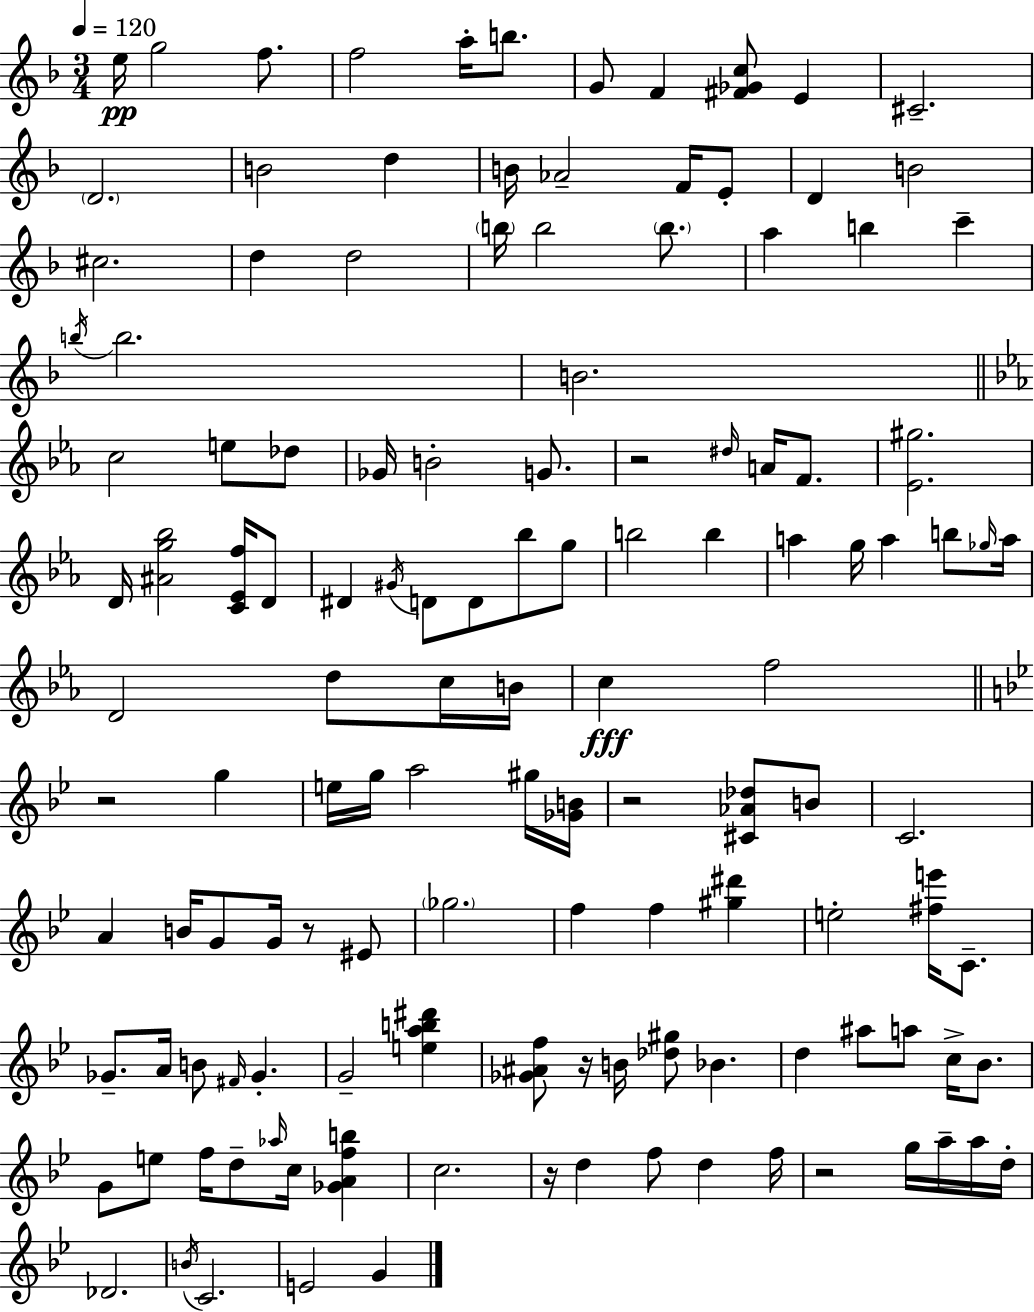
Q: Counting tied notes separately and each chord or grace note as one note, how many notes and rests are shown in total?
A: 131